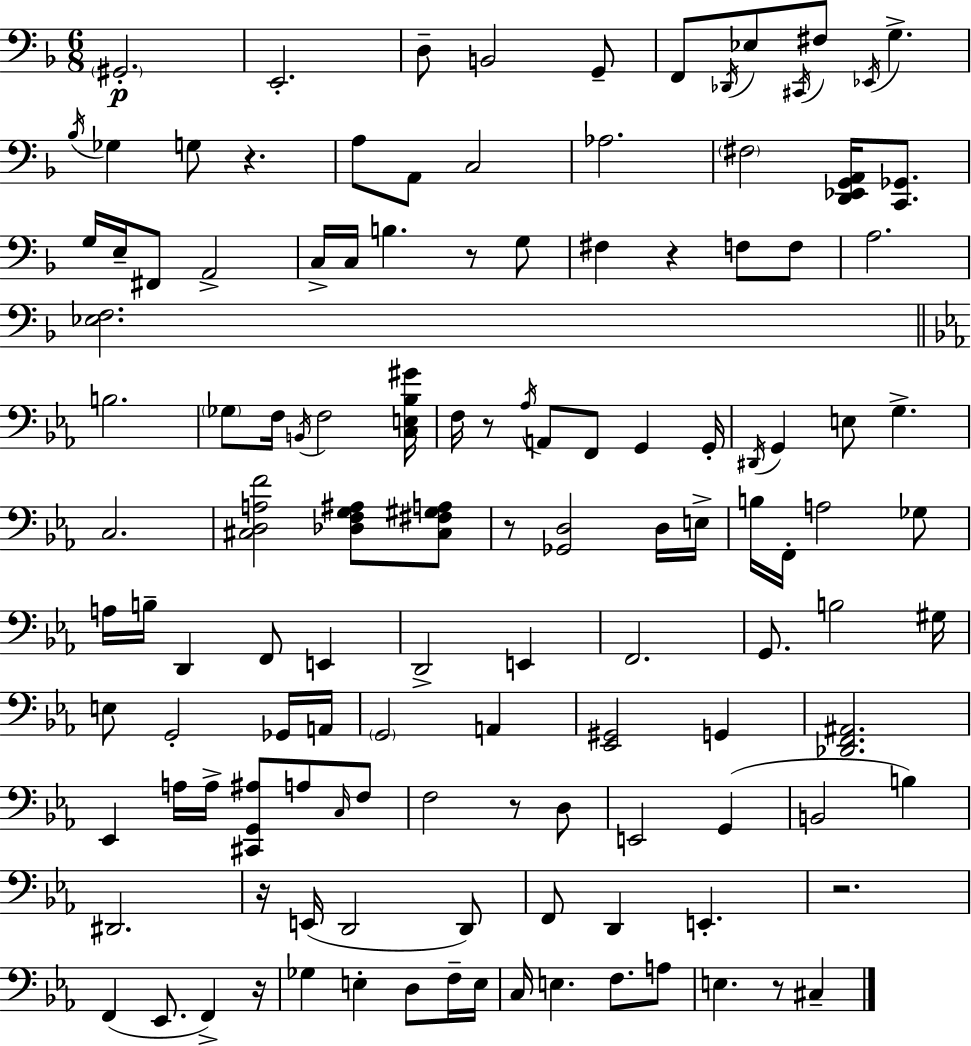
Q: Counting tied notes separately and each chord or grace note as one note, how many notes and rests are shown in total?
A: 126